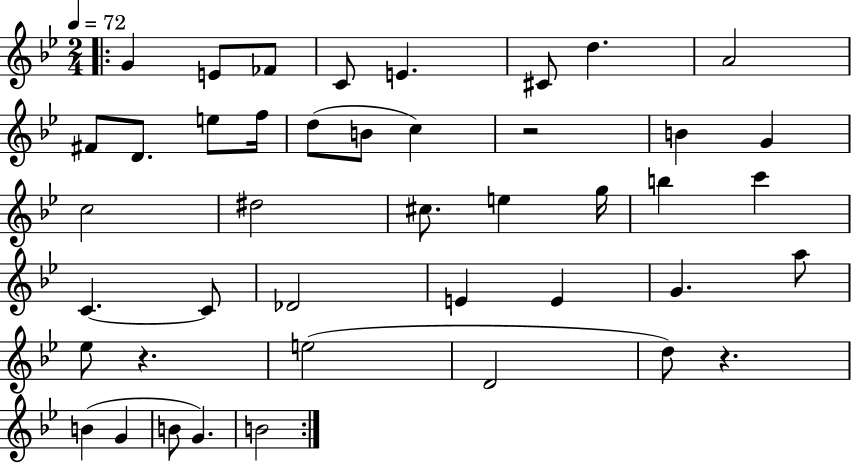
{
  \clef treble
  \numericTimeSignature
  \time 2/4
  \key bes \major
  \tempo 4 = 72
  \repeat volta 2 { \bar ".|:" g'4 e'8 fes'8 | c'8 e'4. | cis'8 d''4. | a'2 | \break fis'8 d'8. e''8 f''16 | d''8( b'8 c''4) | r2 | b'4 g'4 | \break c''2 | dis''2 | cis''8. e''4 g''16 | b''4 c'''4 | \break c'4.~ c'8 | des'2 | e'4 e'4 | g'4. a''8 | \break ees''8 r4. | e''2( | d'2 | d''8) r4. | \break b'4( g'4 | b'8 g'4.) | b'2 | }
}